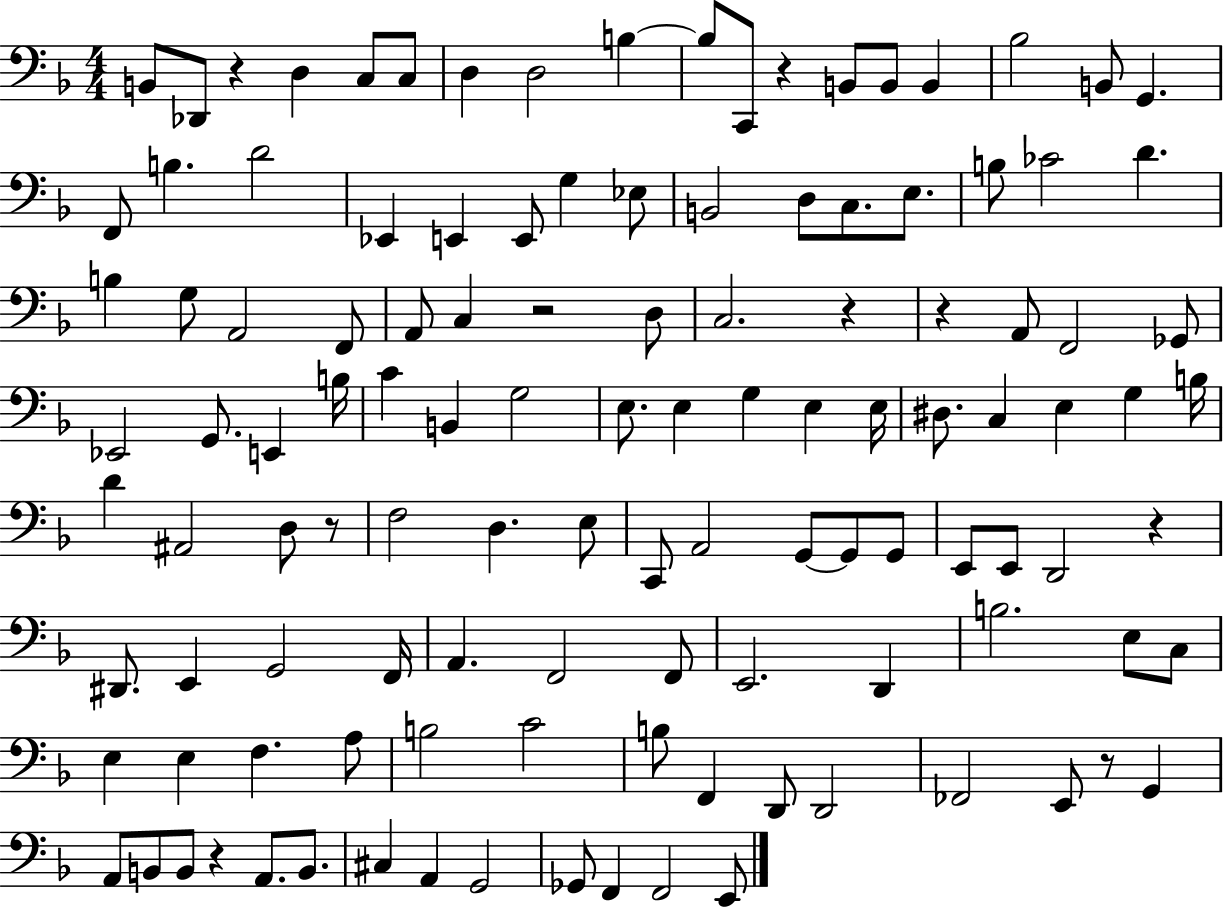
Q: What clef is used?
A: bass